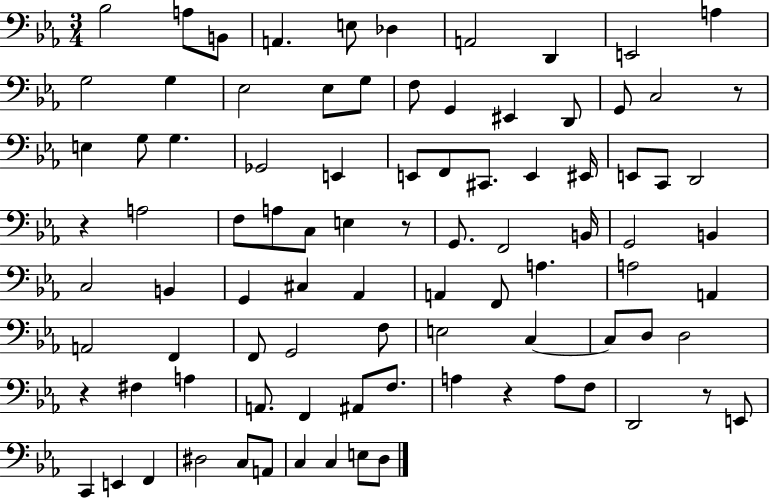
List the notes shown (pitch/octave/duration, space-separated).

Bb3/h A3/e B2/e A2/q. E3/e Db3/q A2/h D2/q E2/h A3/q G3/h G3/q Eb3/h Eb3/e G3/e F3/e G2/q E#2/q D2/e G2/e C3/h R/e E3/q G3/e G3/q. Gb2/h E2/q E2/e F2/e C#2/e. E2/q E#2/s E2/e C2/e D2/h R/q A3/h F3/e A3/e C3/e E3/q R/e G2/e. F2/h B2/s G2/h B2/q C3/h B2/q G2/q C#3/q Ab2/q A2/q F2/e A3/q. A3/h A2/q A2/h F2/q F2/e G2/h F3/e E3/h C3/q C3/e D3/e D3/h R/q F#3/q A3/q A2/e. F2/q A#2/e F3/e. A3/q R/q A3/e F3/e D2/h R/e E2/e C2/q E2/q F2/q D#3/h C3/e A2/e C3/q C3/q E3/e D3/e